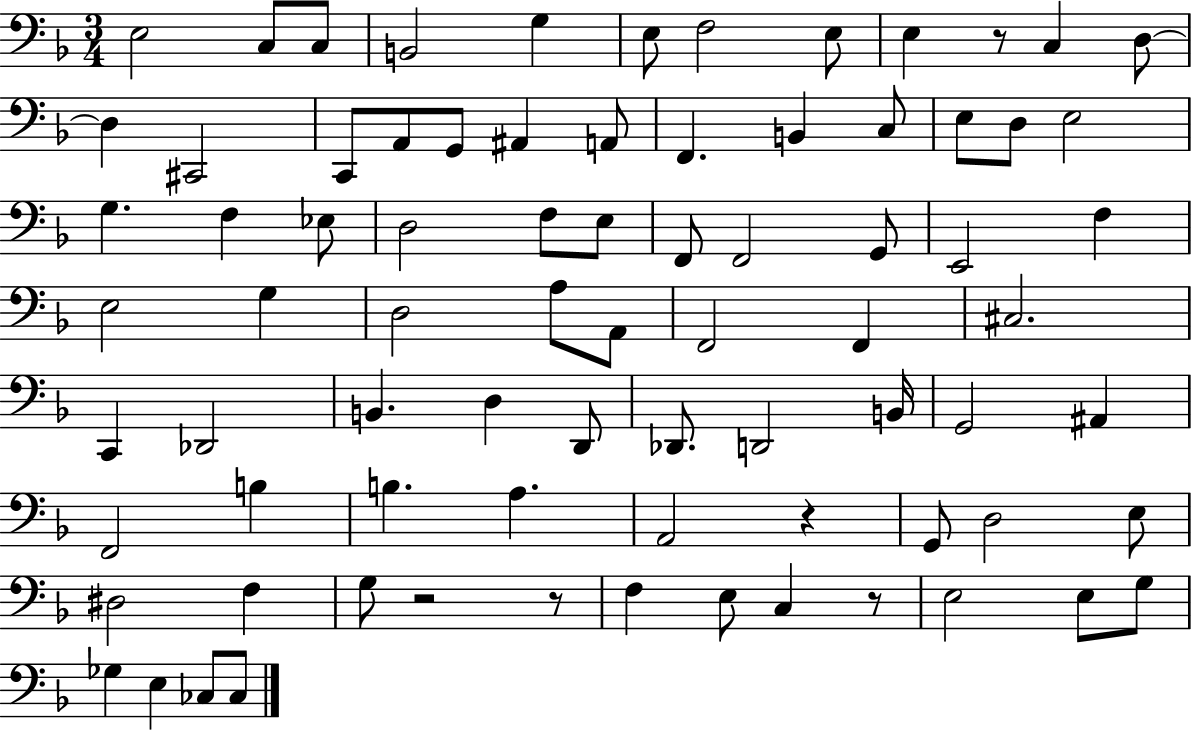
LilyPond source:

{
  \clef bass
  \numericTimeSignature
  \time 3/4
  \key f \major
  e2 c8 c8 | b,2 g4 | e8 f2 e8 | e4 r8 c4 d8~ | \break d4 cis,2 | c,8 a,8 g,8 ais,4 a,8 | f,4. b,4 c8 | e8 d8 e2 | \break g4. f4 ees8 | d2 f8 e8 | f,8 f,2 g,8 | e,2 f4 | \break e2 g4 | d2 a8 a,8 | f,2 f,4 | cis2. | \break c,4 des,2 | b,4. d4 d,8 | des,8. d,2 b,16 | g,2 ais,4 | \break f,2 b4 | b4. a4. | a,2 r4 | g,8 d2 e8 | \break dis2 f4 | g8 r2 r8 | f4 e8 c4 r8 | e2 e8 g8 | \break ges4 e4 ces8 ces8 | \bar "|."
}